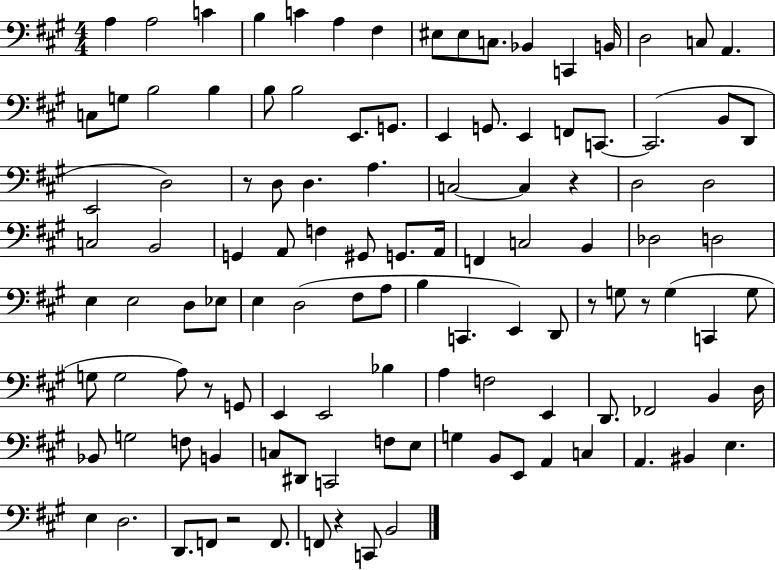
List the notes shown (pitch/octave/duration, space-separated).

A3/q A3/h C4/q B3/q C4/q A3/q F#3/q E#3/e E#3/e C3/e. Bb2/q C2/q B2/s D3/h C3/e A2/q. C3/e G3/e B3/h B3/q B3/e B3/h E2/e. G2/e. E2/q G2/e. E2/q F2/e C2/e. C2/h. B2/e D2/e E2/h D3/h R/e D3/e D3/q. A3/q. C3/h C3/q R/q D3/h D3/h C3/h B2/h G2/q A2/e F3/q G#2/e G2/e. A2/s F2/q C3/h B2/q Db3/h D3/h E3/q E3/h D3/e Eb3/e E3/q D3/h F#3/e A3/e B3/q C2/q. E2/q D2/e R/e G3/e R/e G3/q C2/q G3/e G3/e G3/h A3/e R/e G2/e E2/q E2/h Bb3/q A3/q F3/h E2/q D2/e. Fb2/h B2/q D3/s Bb2/e G3/h F3/e B2/q C3/e D#2/e C2/h F3/e E3/e G3/q B2/e E2/e A2/q C3/q A2/q. B#2/q E3/q. E3/q D3/h. D2/e. F2/e R/h F2/e. F2/e R/q C2/e B2/h